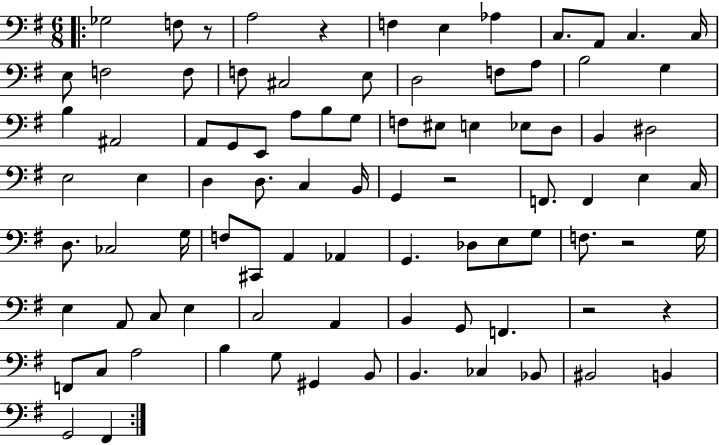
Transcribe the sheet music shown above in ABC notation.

X:1
T:
M:6/8
L:1/8
K:G clef=bass
|: _G,4 =F, z | A,4 z2 | =F,2 E,2 _A,2 | C,3/2 A,, C,3 C,/2 |
E, =F,4 =F, | =F, ^C,4 E, | D,4 =F, A, | B,4 G,2 |
B,2 ^A,,4 | A,, G,, E,, A, B, G, | =F, ^E, =E,2 _E, D, | B,,2 ^D,4 |
E,4 E,2 | D,2 D,3/2 C,2 B,,/2 | G,,2 z4 | =F,,3/2 =F,,2 E,2 C,/2 |
D,3/2 _C,4 G,/2 | =F, ^C,, A,,2 _A,,2 | G,,3 _D, E, G, | =F,3/2 z4 G,/2 |
E,2 A,, C, E,2 | C,4 A,,2 | B,,2 G,, =F,,3 | z4 z2 |
=F,, C, A,4 | B,2 G, ^G,,2 B,, | B,,3 _C,2 _B,, | ^B,,4 =B,,2 |
G,,4 F,,2 :|